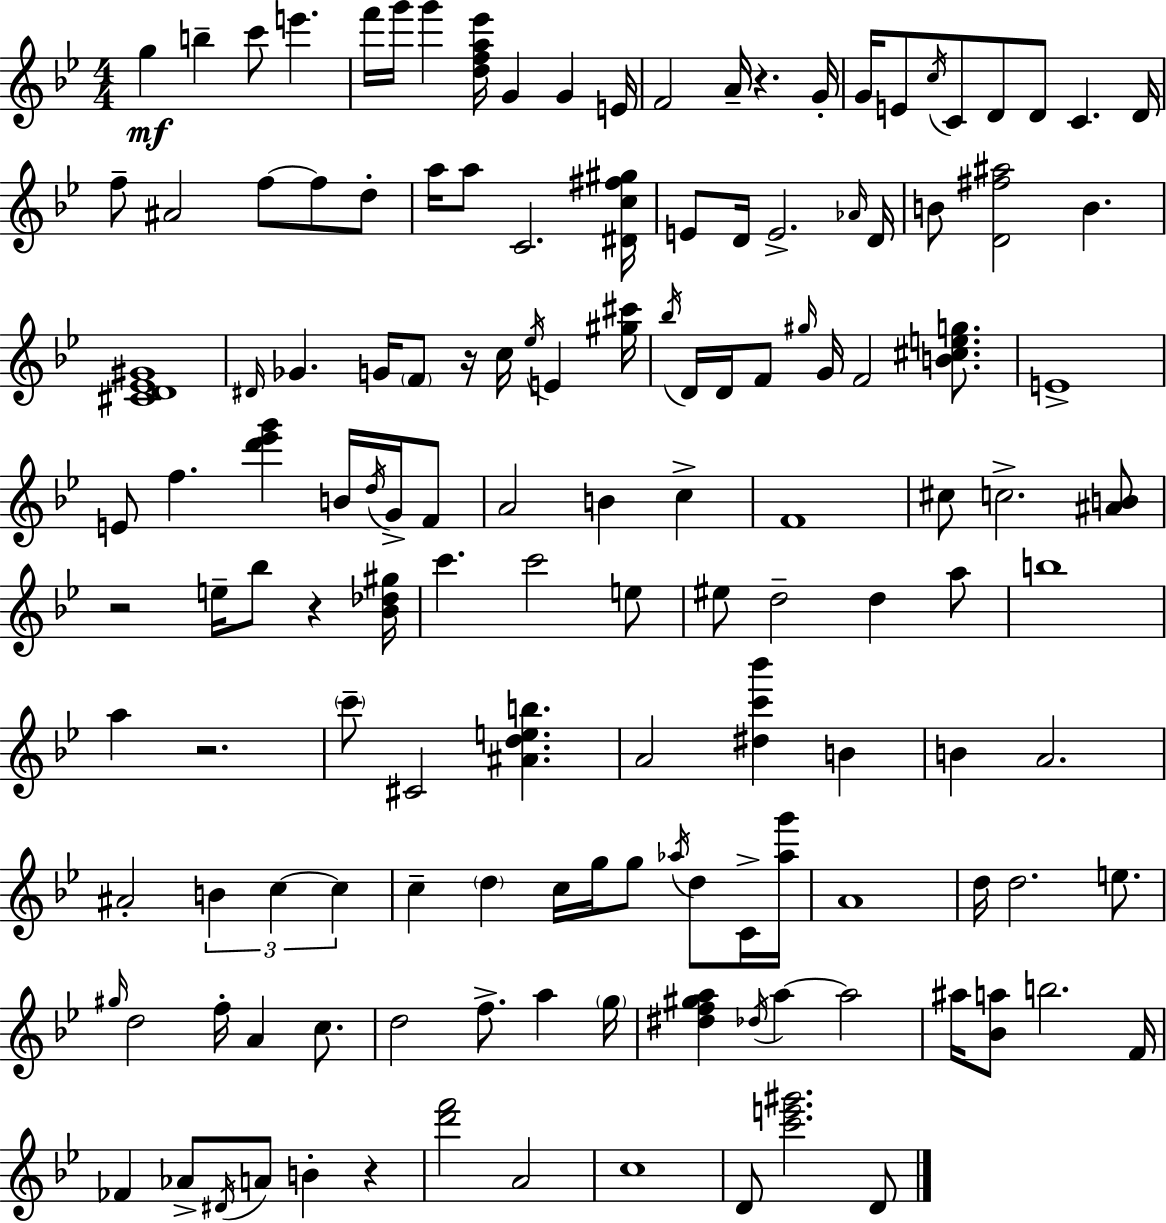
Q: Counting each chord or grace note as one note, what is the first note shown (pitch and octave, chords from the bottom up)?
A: G5